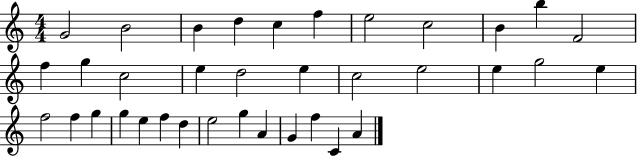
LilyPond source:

{
  \clef treble
  \numericTimeSignature
  \time 4/4
  \key c \major
  g'2 b'2 | b'4 d''4 c''4 f''4 | e''2 c''2 | b'4 b''4 f'2 | \break f''4 g''4 c''2 | e''4 d''2 e''4 | c''2 e''2 | e''4 g''2 e''4 | \break f''2 f''4 g''4 | g''4 e''4 f''4 d''4 | e''2 g''4 a'4 | g'4 f''4 c'4 a'4 | \break \bar "|."
}